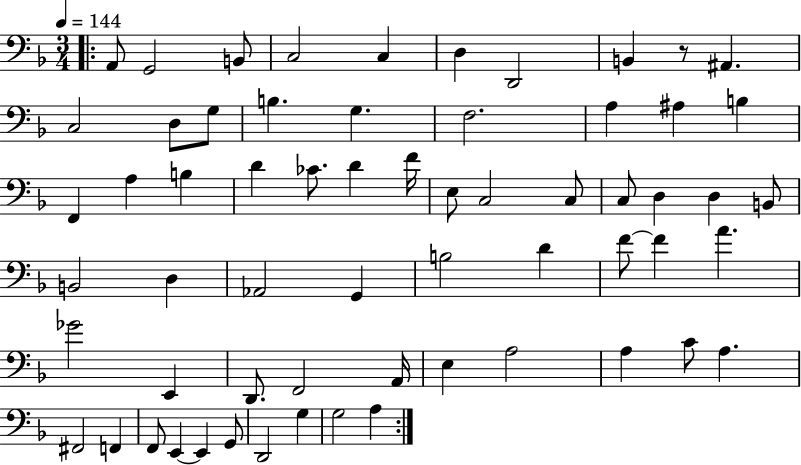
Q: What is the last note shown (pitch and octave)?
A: A3